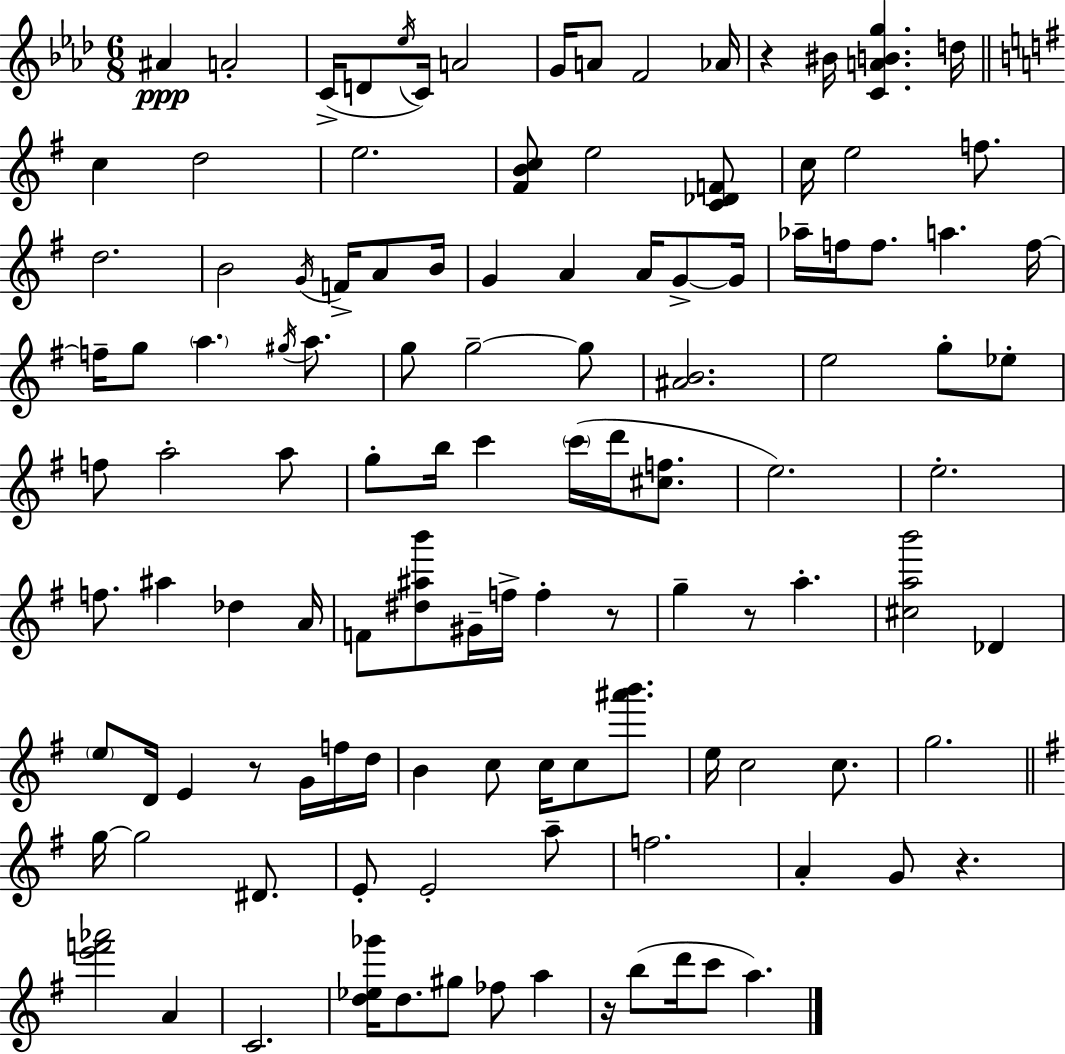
A#4/q A4/h C4/s D4/e {Eb5/s} C4/s A4/h G4/s A4/e F4/h Ab4/s R/q B#4/s [C4,A4,B4,G5]/q. D5/s C5/q D5/h E5/h. [F#4,B4,C5]/e E5/h [C4,Db4,F4]/e C5/s E5/h F5/e. D5/h. B4/h {G4/s} F4/s A4/e B4/s G4/q A4/q A4/s G4/e G4/s Ab5/s F5/s F5/e. A5/q. F5/s F5/s G5/e A5/q. {G#5/s} A5/e. G5/e G5/h G5/e [A#4,B4]/h. E5/h G5/e Eb5/e F5/e A5/h A5/e G5/e B5/s C6/q C6/s D6/s [C#5,F5]/e. E5/h. E5/h. F5/e. A#5/q Db5/q A4/s F4/e [D#5,A#5,B6]/e G#4/s F5/s F5/q R/e G5/q R/e A5/q. [C#5,A5,B6]/h Db4/q E5/e D4/s E4/q R/e G4/s F5/s D5/s B4/q C5/e C5/s C5/e [A#6,B6]/e. E5/s C5/h C5/e. G5/h. G5/s G5/h D#4/e. E4/e E4/h A5/e F5/h. A4/q G4/e R/q. [E6,F6,Ab6]/h A4/q C4/h. [D5,Eb5,Gb6]/s D5/e. G#5/e Fb5/e A5/q R/s B5/e D6/s C6/e A5/q.